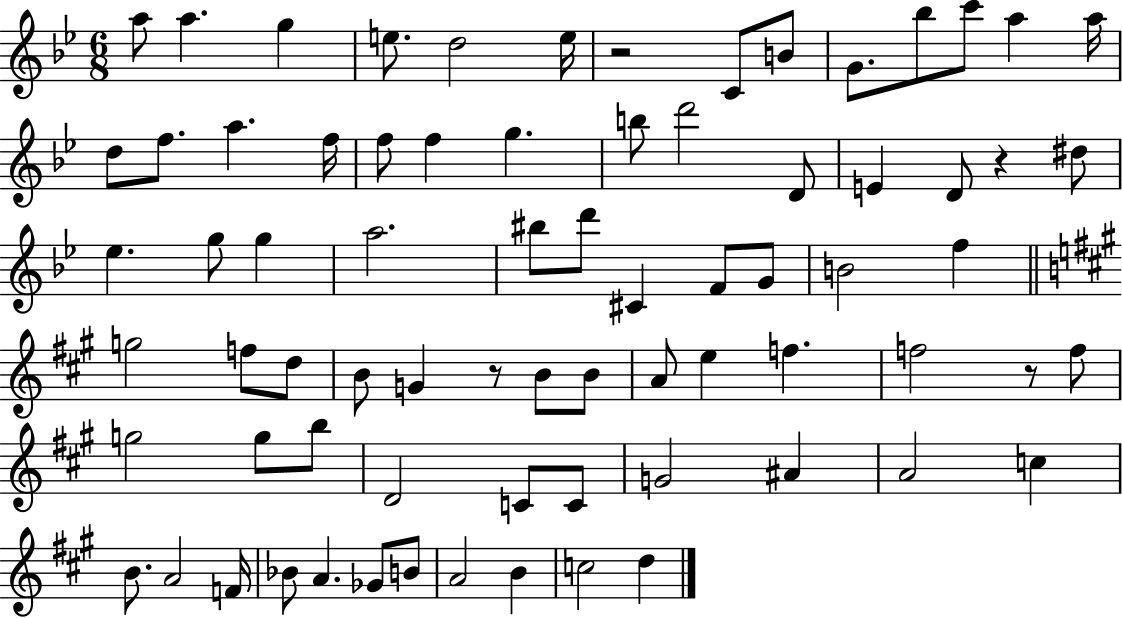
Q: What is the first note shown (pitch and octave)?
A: A5